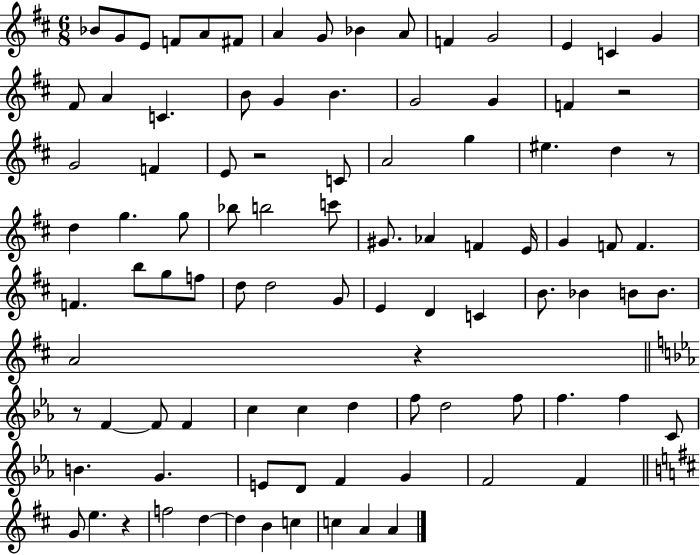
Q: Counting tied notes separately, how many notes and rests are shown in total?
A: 96